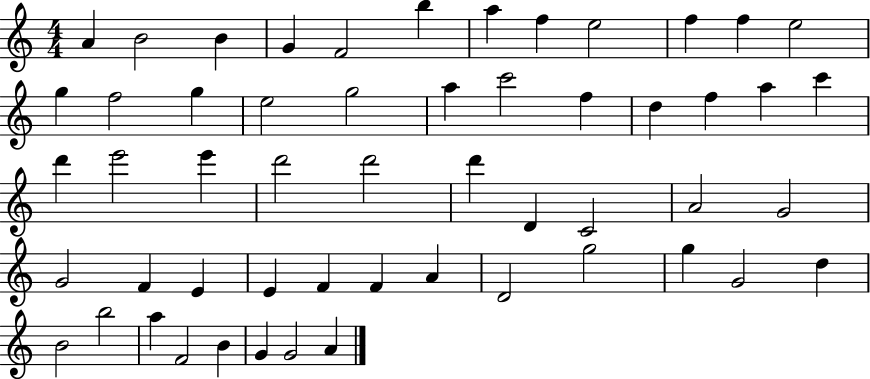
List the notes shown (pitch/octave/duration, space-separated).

A4/q B4/h B4/q G4/q F4/h B5/q A5/q F5/q E5/h F5/q F5/q E5/h G5/q F5/h G5/q E5/h G5/h A5/q C6/h F5/q D5/q F5/q A5/q C6/q D6/q E6/h E6/q D6/h D6/h D6/q D4/q C4/h A4/h G4/h G4/h F4/q E4/q E4/q F4/q F4/q A4/q D4/h G5/h G5/q G4/h D5/q B4/h B5/h A5/q F4/h B4/q G4/q G4/h A4/q